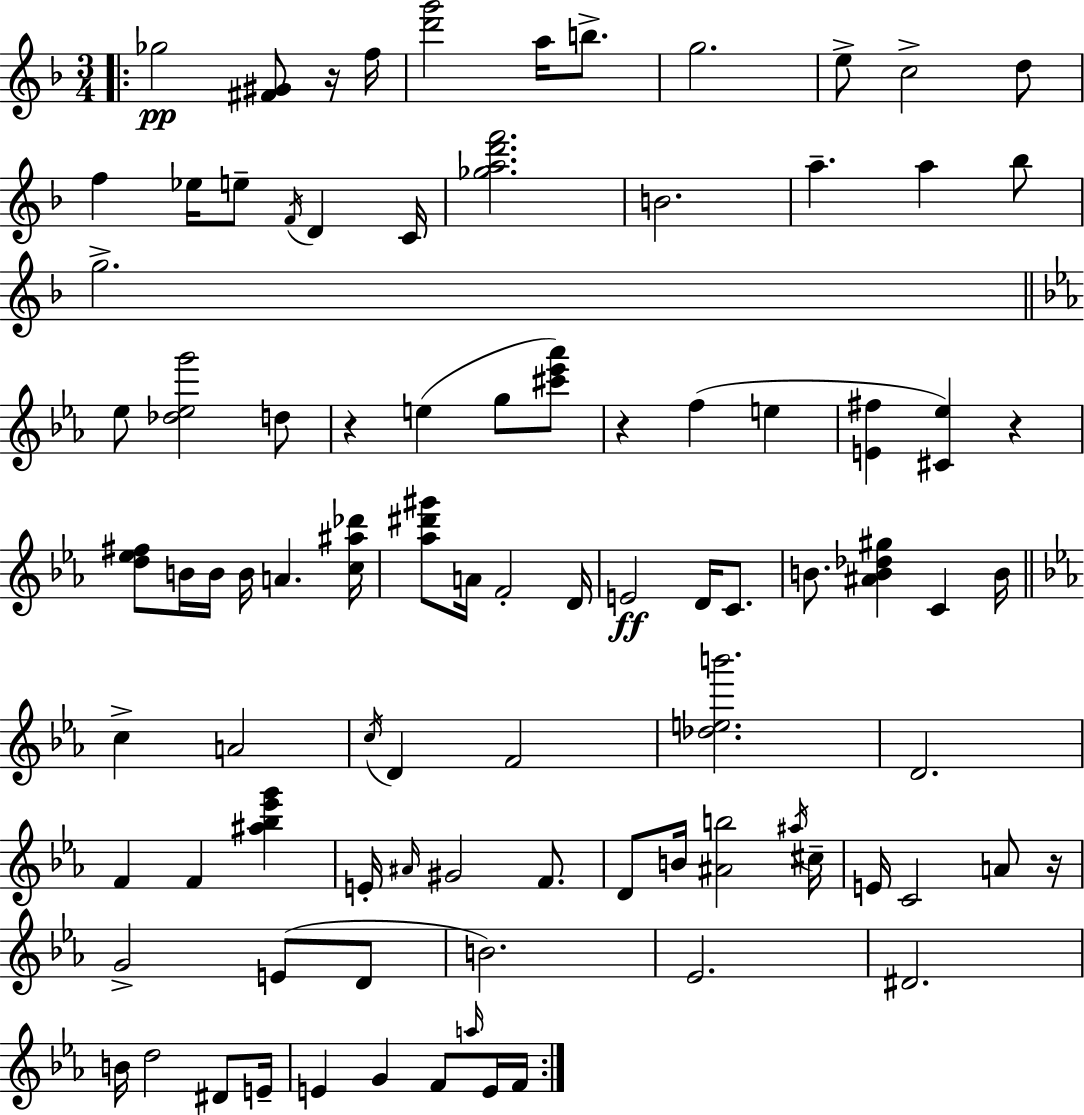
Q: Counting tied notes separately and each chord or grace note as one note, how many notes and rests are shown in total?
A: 92